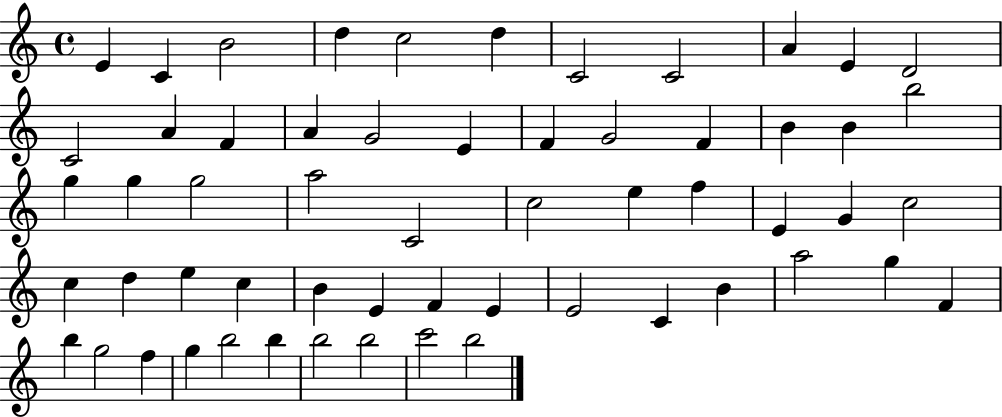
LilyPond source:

{
  \clef treble
  \time 4/4
  \defaultTimeSignature
  \key c \major
  e'4 c'4 b'2 | d''4 c''2 d''4 | c'2 c'2 | a'4 e'4 d'2 | \break c'2 a'4 f'4 | a'4 g'2 e'4 | f'4 g'2 f'4 | b'4 b'4 b''2 | \break g''4 g''4 g''2 | a''2 c'2 | c''2 e''4 f''4 | e'4 g'4 c''2 | \break c''4 d''4 e''4 c''4 | b'4 e'4 f'4 e'4 | e'2 c'4 b'4 | a''2 g''4 f'4 | \break b''4 g''2 f''4 | g''4 b''2 b''4 | b''2 b''2 | c'''2 b''2 | \break \bar "|."
}